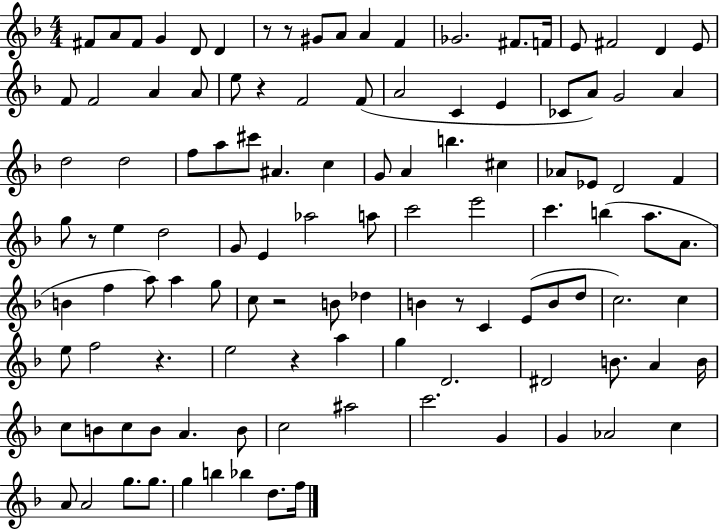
{
  \clef treble
  \numericTimeSignature
  \time 4/4
  \key f \major
  fis'8 a'8 fis'8 g'4 d'8 d'4 | r8 r8 gis'8 a'8 a'4 f'4 | ges'2. fis'8. f'16 | e'8 fis'2 d'4 e'8 | \break f'8 f'2 a'4 a'8 | e''8 r4 f'2 f'8( | a'2 c'4 e'4 | ces'8 a'8) g'2 a'4 | \break d''2 d''2 | f''8 a''8 cis'''8 ais'4. c''4 | g'8 a'4 b''4. cis''4 | aes'8 ees'8 d'2 f'4 | \break g''8 r8 e''4 d''2 | g'8 e'4 aes''2 a''8 | c'''2 e'''2 | c'''4. b''4( a''8. a'8. | \break b'4 f''4 a''8) a''4 g''8 | c''8 r2 b'8 des''4 | b'4 r8 c'4 e'8( b'8 d''8 | c''2.) c''4 | \break e''8 f''2 r4. | e''2 r4 a''4 | g''4 d'2. | dis'2 b'8. a'4 b'16 | \break c''8 b'8 c''8 b'8 a'4. b'8 | c''2 ais''2 | c'''2. g'4 | g'4 aes'2 c''4 | \break a'8 a'2 g''8. g''8. | g''4 b''4 bes''4 d''8. f''16 | \bar "|."
}